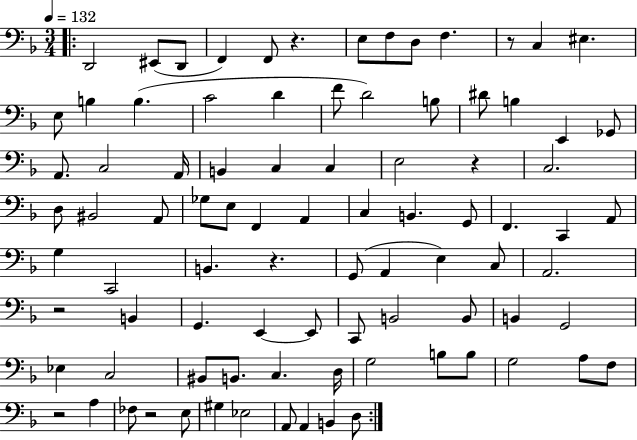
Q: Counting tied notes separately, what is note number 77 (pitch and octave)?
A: G#3